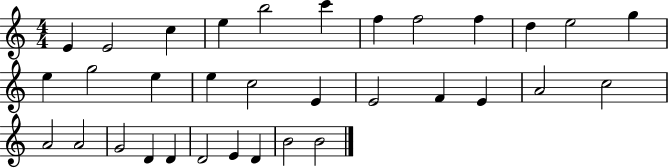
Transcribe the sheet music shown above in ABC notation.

X:1
T:
M:4/4
L:1/8
K:C
E2 E4 c2 | e2 b4 c'2 | f2 f4 f2 | d2 e4 g2 |
e2 g4 e2 | e2 c4 E2 | E4 F2 E2 | A4 c4 |
A4 A4 | G4 D2 D2 | D4 E2 D2 | B4 B4 |]